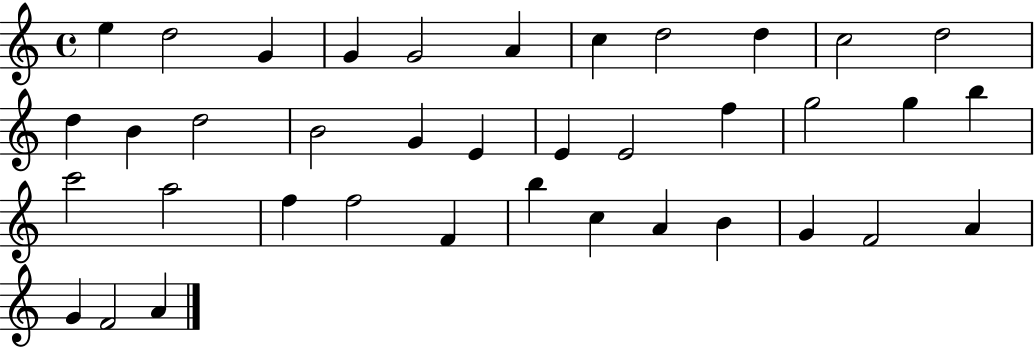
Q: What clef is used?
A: treble